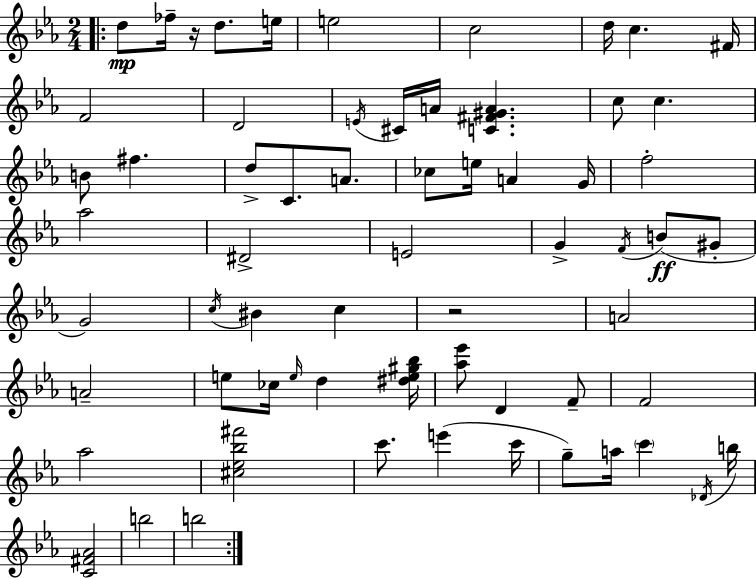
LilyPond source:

{
  \clef treble
  \numericTimeSignature
  \time 2/4
  \key ees \major
  \repeat volta 2 { \bar ".|:" d''8\mp fes''16-- r16 d''8. e''16 | e''2 | c''2 | d''16 c''4. fis'16 | \break f'2 | d'2 | \acciaccatura { e'16 } cis'16 a'16 <c' fis' gis' a'>4. | c''8 c''4. | \break b'8 fis''4. | d''8-> c'8. a'8. | ces''8 e''16 a'4 g'16 | f''2-. | \break aes''2 | dis'2-> | e'2 | g'4-> \acciaccatura { f'16 }\ff b'8( gis'8-. | \break g'2) | \acciaccatura { c''16 } bis'4 c''4 | r2 | a'2 | \break a'2-- | e''8 ces''16 \grace { e''16 } d''4 <dis'' e'' gis'' bes''>16 | <aes'' ees'''>8 d'4 f'8-- | f'2 | \break aes''2 | <cis'' ees'' bes'' fis'''>2 | c'''8. e'''4( c'''16 | g''8--) a''16 \parenthesize c'''4 \acciaccatura { des'16 } b''16 | \break <c' fis' aes'>2 | b''2 | b''2 | }
}